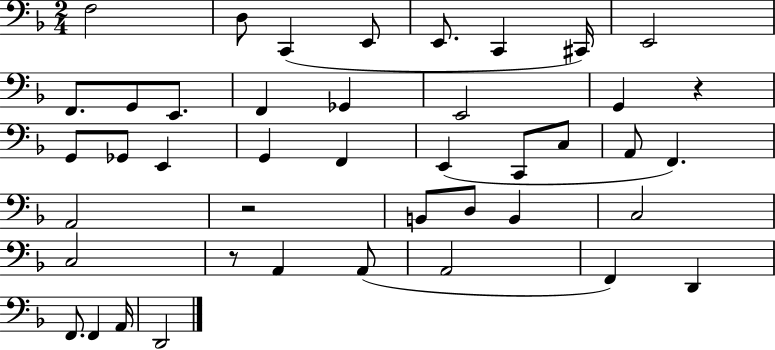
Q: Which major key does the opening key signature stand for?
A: F major